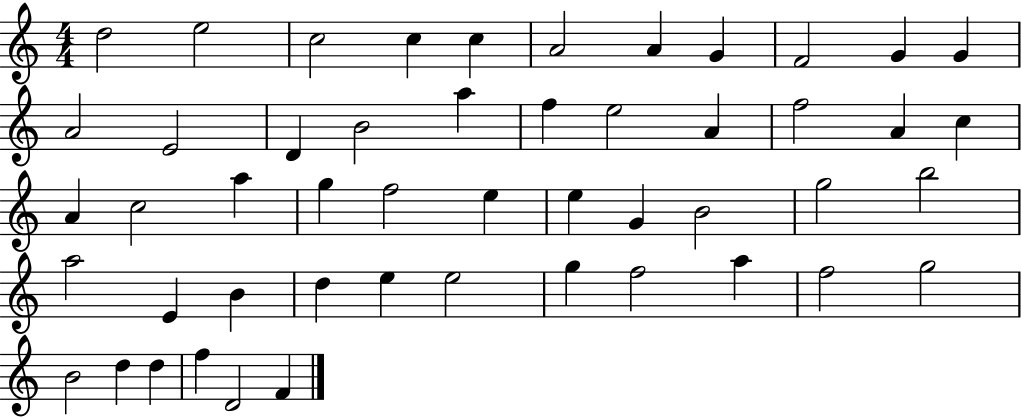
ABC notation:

X:1
T:
M:4/4
L:1/8
K:C
d4 e4 | c4 c2 c2 | A4 A2 G2 | F4 G2 G2 |
A4 E4 | D2 B4 a2 | f2 e4 A2 | f4 A2 c2 |
A2 c4 a2 | g2 f4 e2 | e2 G2 B4 | g4 b4 |
a4 E2 B2 | d2 e2 e4 | g2 f4 a2 | f4 g4 |
B4 d2 d2 | f2 D4 F2 |]